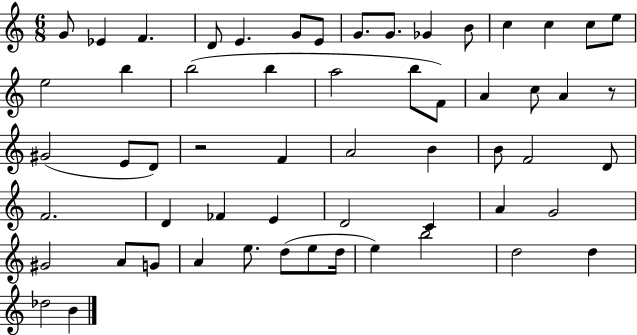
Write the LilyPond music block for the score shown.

{
  \clef treble
  \numericTimeSignature
  \time 6/8
  \key c \major
  g'8 ees'4 f'4. | d'8 e'4. g'8 e'8 | g'8. g'8. ges'4 b'8 | c''4 c''4 c''8 e''8 | \break e''2 b''4 | b''2( b''4 | a''2 b''8 f'8) | a'4 c''8 a'4 r8 | \break gis'2( e'8 d'8) | r2 f'4 | a'2 b'4 | b'8 f'2 d'8 | \break f'2. | d'4 fes'4 e'4 | d'2 c'4 | a'4 g'2 | \break gis'2 a'8 g'8 | a'4 e''8. d''8( e''8 d''16 | e''4) b''2 | d''2 d''4 | \break des''2 b'4 | \bar "|."
}